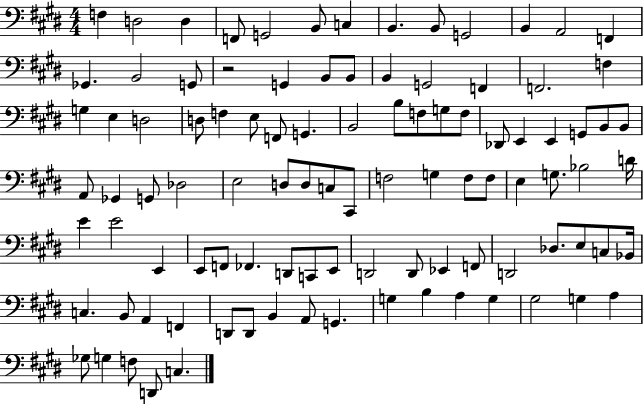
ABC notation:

X:1
T:
M:4/4
L:1/8
K:E clef=bass
=F,2 =D,4 =D,2 | =F,, =G,,4 B,, =C,2 | B,,3 B,, =G,,4 | B,,2 A,,4 =F,,2 |
_G,,3 B,,4 =G,, | z4 =G,,2 B,, B,, | B,,2 =G,,4 =F,,2 | =F,,6 =F,2 |
=G,2 E,2 =D,4 | =D, =F,2 E, =F,, =G,,3 | B,,4 B, =F, =G, =F, | _D,, E,,2 E,,2 =G,, B,, B,, |
A,, _G,,2 =G,, _D,4 | E,4 =D, =D, =C, ^C,, | =F,4 =G,2 =F, =F, | E,2 =G,3/2 _B,4 =D/2 |
E2 E4 E,,2 | E,, =F,, _F,,3 =D,, =C,, E,, | =D,,4 =D,, _E,,2 =F,, | =D,,4 _D,3/2 E, =C, _B,,/2 |
=C,3 B,, A,,2 =F,,2 | =D,, =D,, B,,2 A,, =G,,3 | =G,2 B,2 A,2 =G,2 | G,4 =G,2 A,2 |
_G, =G,2 =F, =D,, =C,3 |]